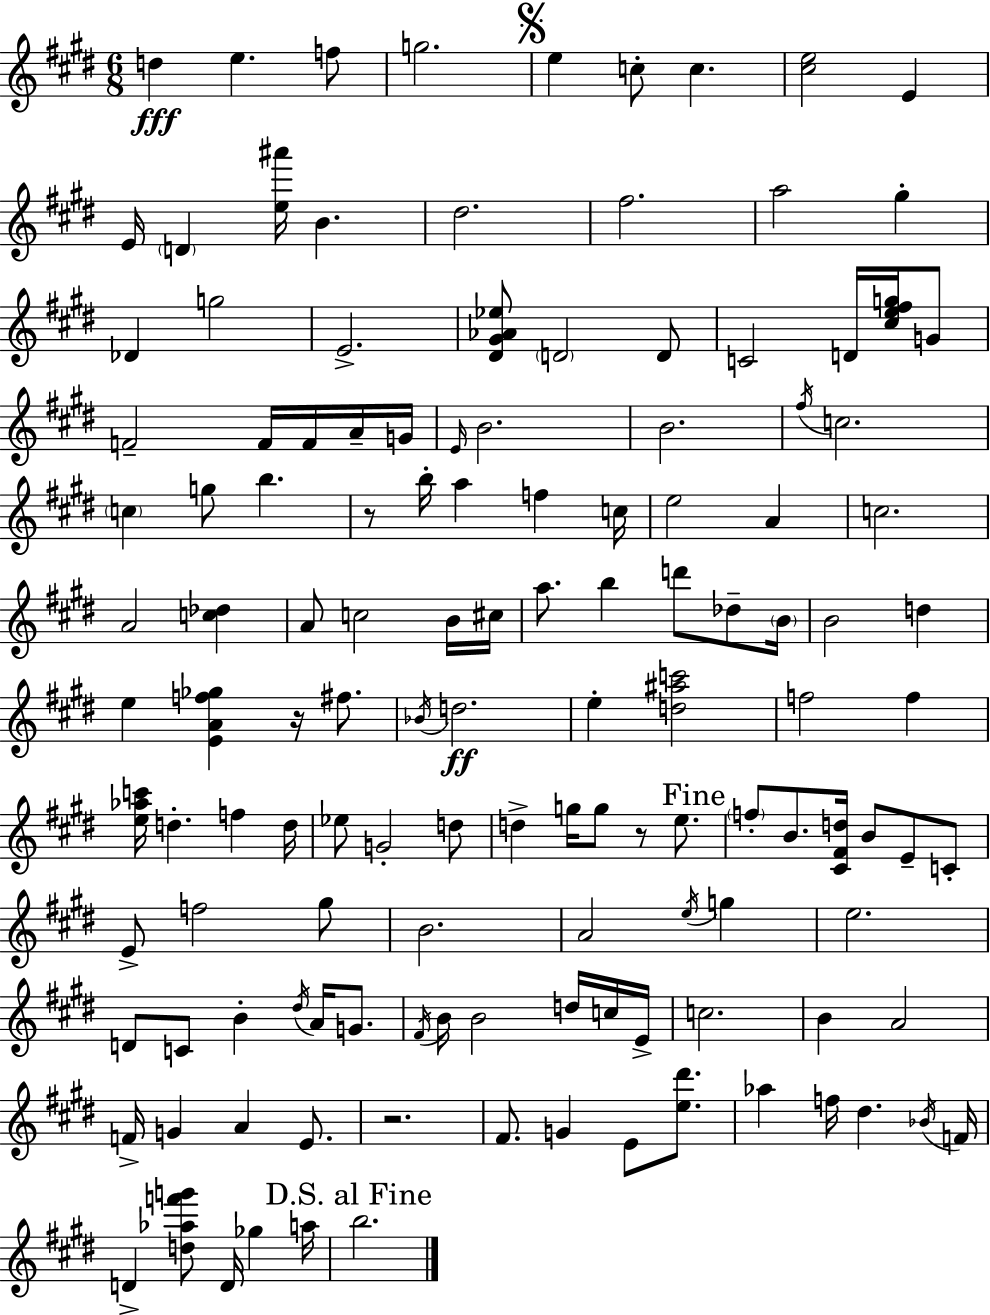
X:1
T:
M:6/8
L:1/8
K:E
!fff!=d2 e3 =f | =g6 !segno!| e2 .=c =c3 | [ce]4 E2 |
E/2 =D2 [e^a']/2 B3 | d6 | f6 | a4 .g2 |
_D2 =g4 | !accent!E6 | [DG_A_e] =D4 =D | =C4 =D/2 [^cef=g]/2 =G |
!tenuto!=F4 =F/2 =F/2 !tenuto!A/2 =G/2 | {E/2} B6 | B6 | {/f/2} =c6 |
=c2 =g b3 | z .b/2 a2 =f2 =c/2 | e4 A2 | =c6 |
A4 [=c_d]2 | A =c4 B/2 ^c/2 | a3/2 b2 =d' !tenuto!_d B/2 | B4 =d2 |
e2 [EA=f_g]2 z/2 ^f3/2 | {/_B/2} !ff!=d6 | .e2 [=d^a=c']4 | =f4 =f2 |
[e_a=c']/2 .=d3 =f2 =d/2 | _e .=G4 =d | !accent!=d2 =g/2 =g z e3/2 "^Fine"| .=f B3/2 [C^F=d]/2 B !tenuto!E .=C |
!accent!E =f4 g | B6 | A4 {/e/2} =g2 | e6 |
=D =C .B2 {/^d/2} A/2 =G3/2 | {/F/2} B/2 B4 =d/2 =c/2 !accent!E/2 | =c6 | B2 A4 |
!accent!=F/2 =G2 A2 E3/2 | z6 | F3/2 =G2 E [ed']3/2 | _a2 =f/2 d3 {/_B/2} =F/2 |
!accent!=D2 [=d_a=f'=g'] =D/2 _g2 =a/2 | b6 "^D.S. al Fine"|]